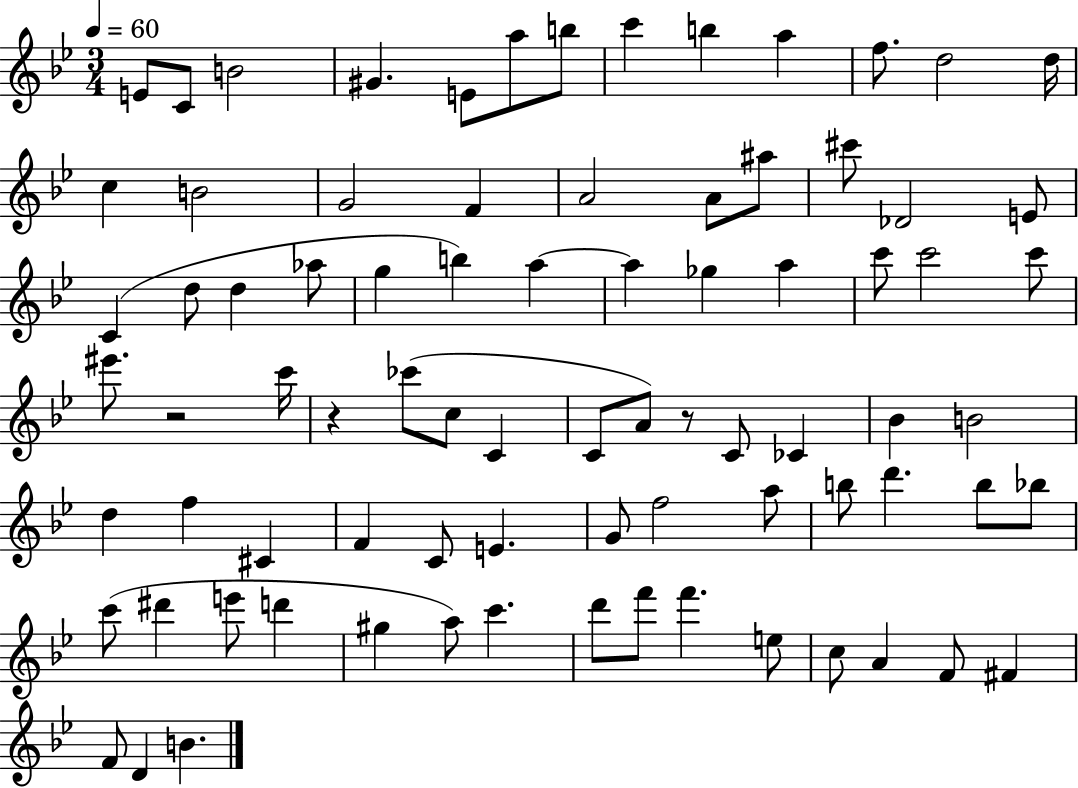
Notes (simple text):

E4/e C4/e B4/h G#4/q. E4/e A5/e B5/e C6/q B5/q A5/q F5/e. D5/h D5/s C5/q B4/h G4/h F4/q A4/h A4/e A#5/e C#6/e Db4/h E4/e C4/q D5/e D5/q Ab5/e G5/q B5/q A5/q A5/q Gb5/q A5/q C6/e C6/h C6/e E#6/e. R/h C6/s R/q Cb6/e C5/e C4/q C4/e A4/e R/e C4/e Cb4/q Bb4/q B4/h D5/q F5/q C#4/q F4/q C4/e E4/q. G4/e F5/h A5/e B5/e D6/q. B5/e Bb5/e C6/e D#6/q E6/e D6/q G#5/q A5/e C6/q. D6/e F6/e F6/q. E5/e C5/e A4/q F4/e F#4/q F4/e D4/q B4/q.